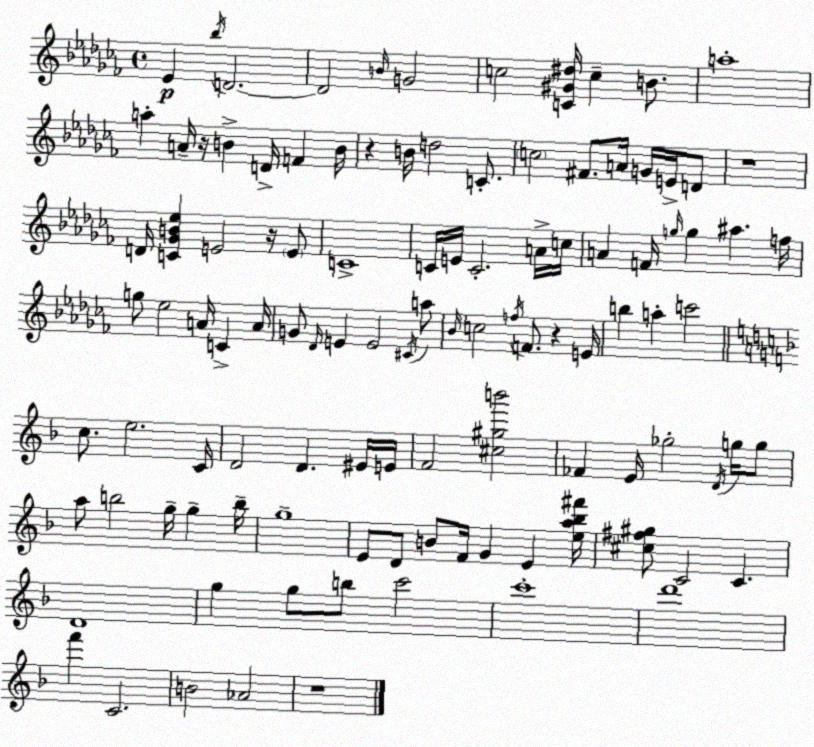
X:1
T:
M:C
L:1/8
K:Abm
!p!E2 {/b/2} =D6- | =D4 {=B/2} =G4 | =c4 [=C^G^d]/2 !tenuto!=c2 =B3/2 | .=a8 |
.=a2 !tenuto!=A/2 z/2 !accent!=B2 !accent!=D/2 =F2 =B/2 | z2 =B/2 =d4 .=C3/2 | =c4 ^F3/2 =A/2 =G/2 !accent!=E/2 =D | z8 |
=D/2 [=CG=Be]2 =E4 z/2 =E | !accent!=C8 | =C/2 =E/2 .=C6 !accent!=A/2 =c/2 | =A2 =F/2 {=g/2} =g2 ^a3 =f/2 |
=g e4 =A/2 !accent!=C2 =A/2 | =G {D/2} =E2 =E4 {/^C/2} =a | {B/2} =c4 {/=f/2} =F3/2 z2 =E/2 | =b2 .=a2 =c'4 ||
K:Dm
c3/2 e6 C/2 | D4 D3 ^E/2 =E/2 | F4 [^c^g=b']4 | _F2 E/2 ._g4 {/D/2} =g/2 =g |
a =b4 !tenuto!g/2 !tenuto!g2 !tenuto!=b/2 | !tenuto!g8 | E D =B F/2 G2 E2 [ea_b^f']/2 | [^c^f^g] =C4 =C3 |
D8 | g2 g =b c'4 | .c'8 | d'8 |
f'2 C6 | =B4 _A4 | z8 |]